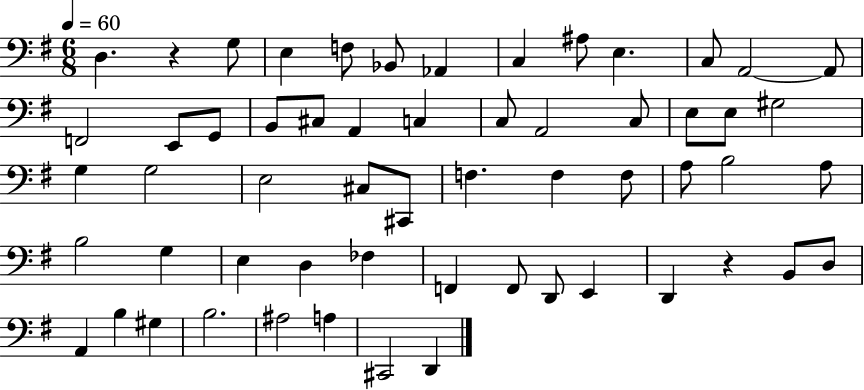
X:1
T:
M:6/8
L:1/8
Q:1/4=60
K:G clef=bass
D,3 z2 G, | E,2 =F, _B,, _A,,2 | C,2 ^A, E,3 | C, A,,4- A,, |
=F,,4 E,, G,, | B,, ^C, A,,2 =C,2 | C, A,,4 C, | E, E, ^G,4 |
G,2 G,4 | E,4 ^C, ^C,, | =F,3 =F,2 =F, | A, B,4 A, |
B,4 G,2 | E,2 D,2 _F,2 | =F,,2 =F,, D,, E,,2 | D,,2 z2 B,, D, |
A,,2 B,2 ^G,2 | B,6 | ^A,4 =A,2 | ^C,,4 D,,2 |]